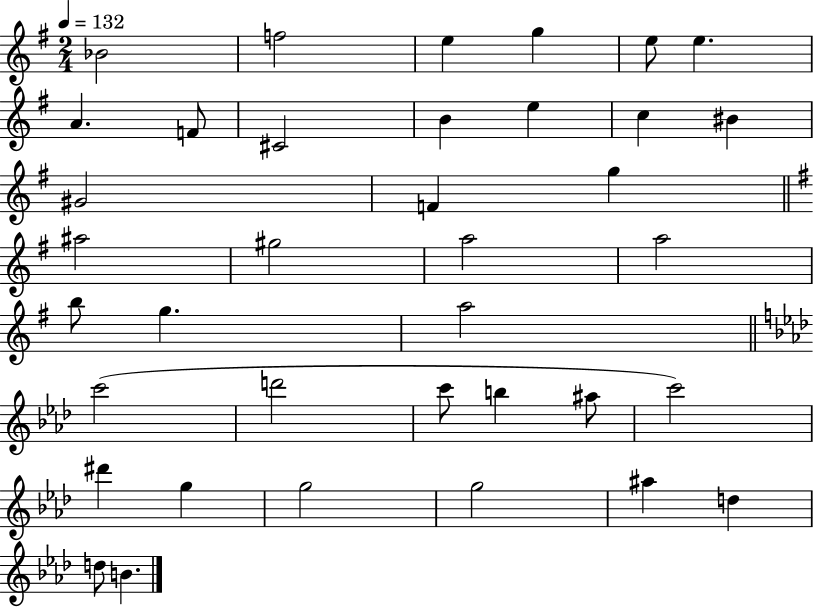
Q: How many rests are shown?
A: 0